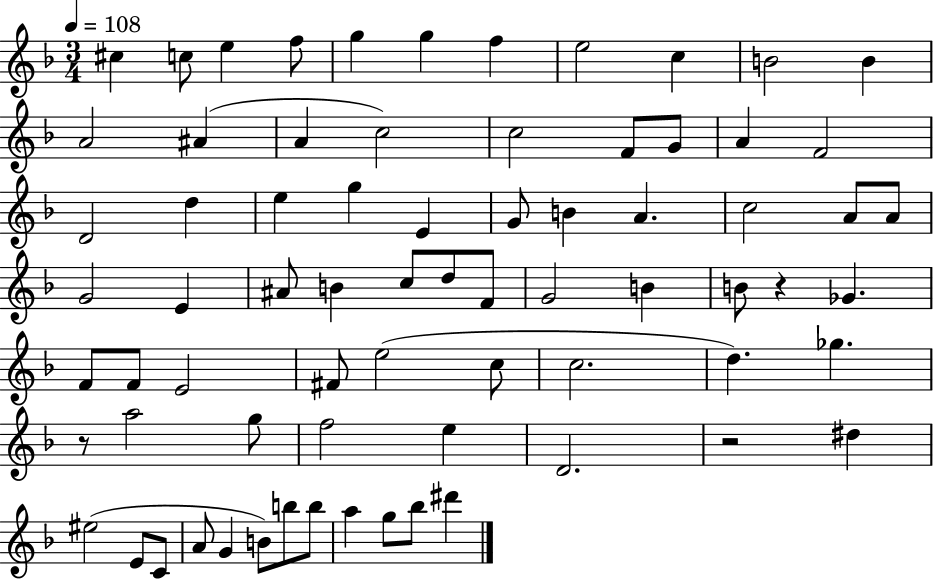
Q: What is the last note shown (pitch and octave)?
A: D#6